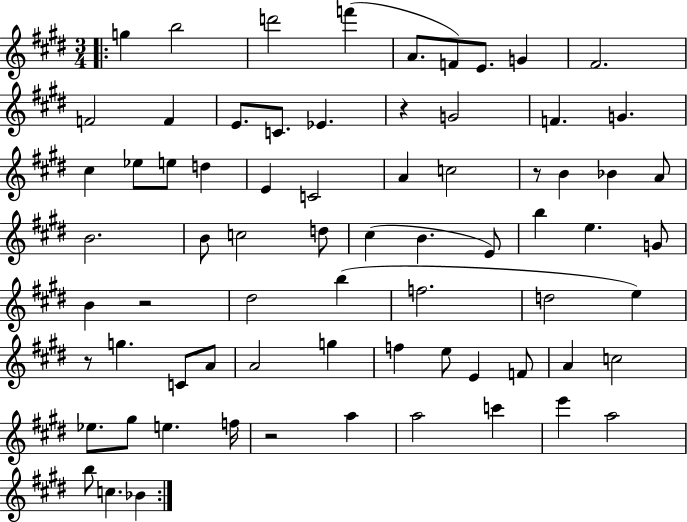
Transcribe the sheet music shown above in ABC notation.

X:1
T:
M:3/4
L:1/8
K:E
|: =g2 b4 | =d'4 (=f'2 | A3/2 =F) E3/2 =G2 | F6 |
=F4 =F2 | E3/2 =C3/2 _E3 | z2 =G4 | =F3 =G3 |
c2 _e =e =d2 | E2 =C4 | A2 =c4 | z B2 _B2 A |
B6 | B =c4 =d | (c2 B3 E) | b2 e3 =G |
B2 z4 | d4 (b2 | =f6 | =d4 e2) |
z =g3 =C A | A4 =g2 | =f2 e E2 =F | A2 =c4 |
_e3/2 g =e3 =f/2 | z4 a2 | a4 =c'2 | e'2 a4 |
b =c3 _B2 :|